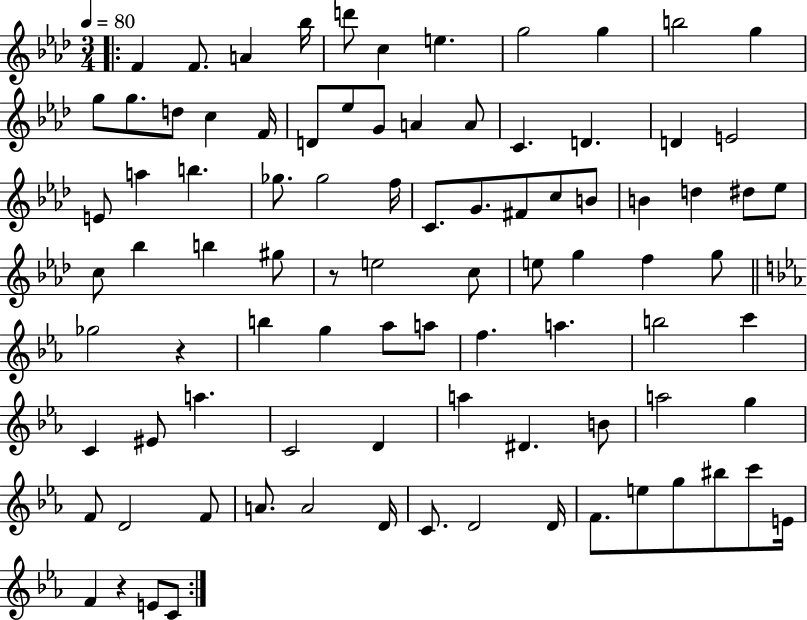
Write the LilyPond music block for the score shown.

{
  \clef treble
  \numericTimeSignature
  \time 3/4
  \key aes \major
  \tempo 4 = 80
  \repeat volta 2 { \bar ".|:" f'4 f'8. a'4 bes''16 | d'''8 c''4 e''4. | g''2 g''4 | b''2 g''4 | \break g''8 g''8. d''8 c''4 f'16 | d'8 ees''8 g'8 a'4 a'8 | c'4. d'4. | d'4 e'2 | \break e'8 a''4 b''4. | ges''8. ges''2 f''16 | c'8. g'8. fis'8 c''8 b'8 | b'4 d''4 dis''8 ees''8 | \break c''8 bes''4 b''4 gis''8 | r8 e''2 c''8 | e''8 g''4 f''4 g''8 | \bar "||" \break \key ees \major ges''2 r4 | b''4 g''4 aes''8 a''8 | f''4. a''4. | b''2 c'''4 | \break c'4 eis'8 a''4. | c'2 d'4 | a''4 dis'4. b'8 | a''2 g''4 | \break f'8 d'2 f'8 | a'8. a'2 d'16 | c'8. d'2 d'16 | f'8. e''8 g''8 bis''8 c'''8 e'16 | \break f'4 r4 e'8 c'8 | }
}